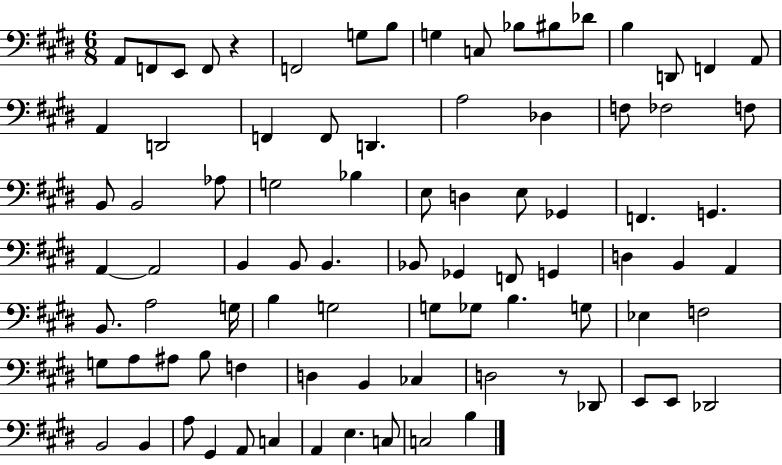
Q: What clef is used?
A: bass